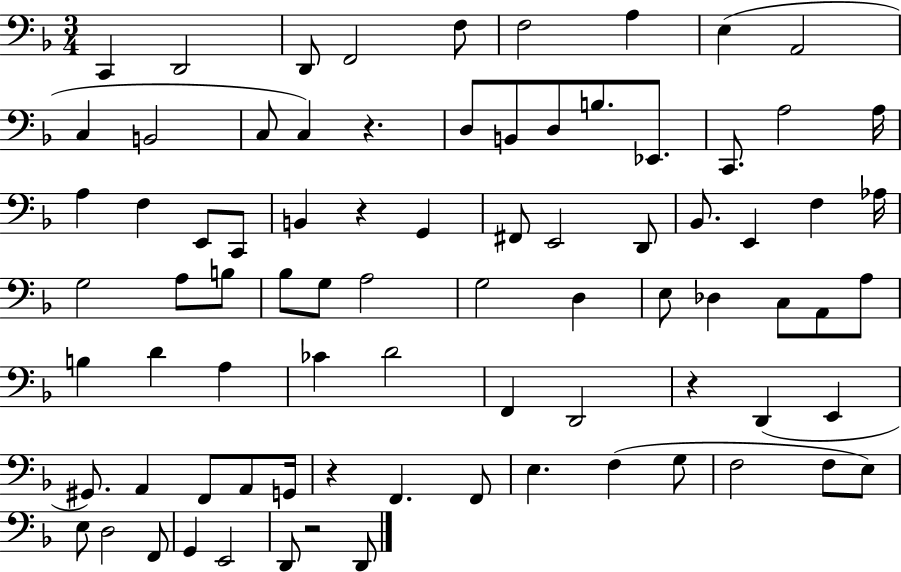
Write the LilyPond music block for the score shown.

{
  \clef bass
  \numericTimeSignature
  \time 3/4
  \key f \major
  c,4 d,2 | d,8 f,2 f8 | f2 a4 | e4( a,2 | \break c4 b,2 | c8 c4) r4. | d8 b,8 d8 b8. ees,8. | c,8. a2 a16 | \break a4 f4 e,8 c,8 | b,4 r4 g,4 | fis,8 e,2 d,8 | bes,8. e,4 f4 aes16 | \break g2 a8 b8 | bes8 g8 a2 | g2 d4 | e8 des4 c8 a,8 a8 | \break b4 d'4 a4 | ces'4 d'2 | f,4 d,2 | r4 d,4( e,4 | \break gis,8.) a,4 f,8 a,8 g,16 | r4 f,4. f,8 | e4. f4( g8 | f2 f8 e8) | \break e8 d2 f,8 | g,4 e,2 | d,8 r2 d,8 | \bar "|."
}